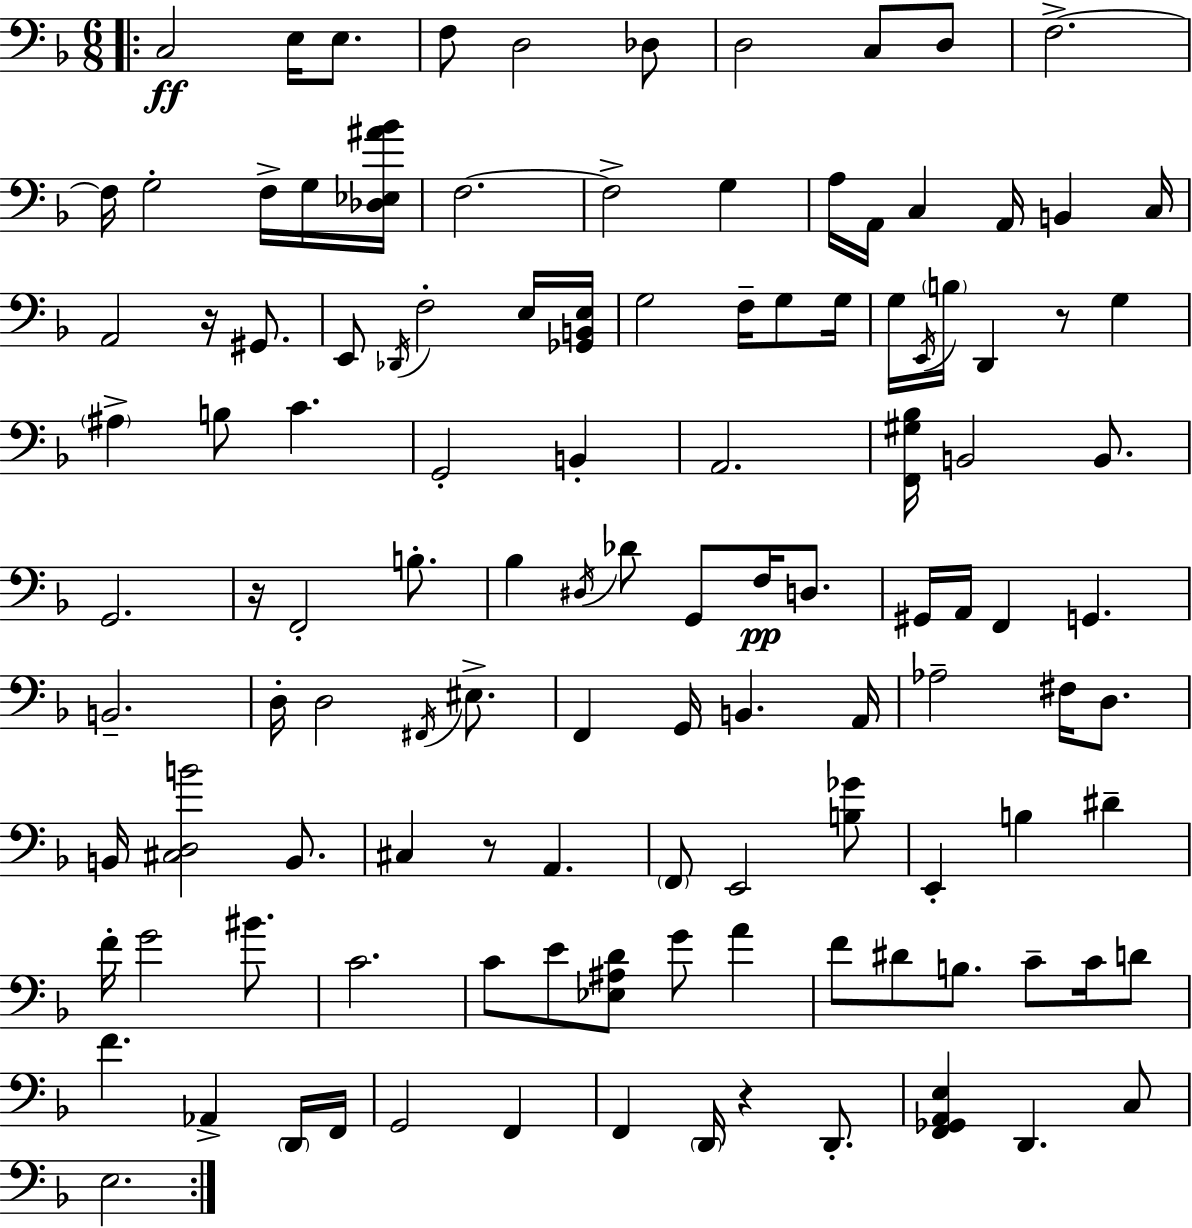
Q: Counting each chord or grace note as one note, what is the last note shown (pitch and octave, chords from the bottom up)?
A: E3